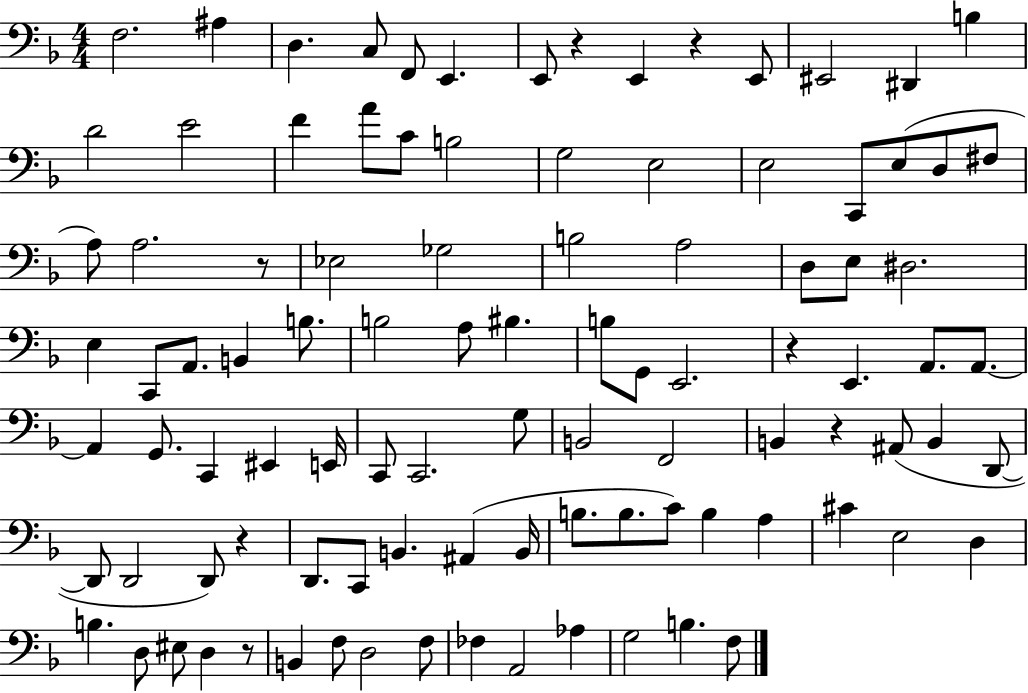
{
  \clef bass
  \numericTimeSignature
  \time 4/4
  \key f \major
  f2. ais4 | d4. c8 f,8 e,4. | e,8 r4 e,4 r4 e,8 | eis,2 dis,4 b4 | \break d'2 e'2 | f'4 a'8 c'8 b2 | g2 e2 | e2 c,8 e8( d8 fis8 | \break a8) a2. r8 | ees2 ges2 | b2 a2 | d8 e8 dis2. | \break e4 c,8 a,8. b,4 b8. | b2 a8 bis4. | b8 g,8 e,2. | r4 e,4. a,8. a,8.~ | \break a,4 g,8. c,4 eis,4 e,16 | c,8 c,2. g8 | b,2 f,2 | b,4 r4 ais,8( b,4 d,8~ | \break d,8 d,2 d,8) r4 | d,8. c,8 b,4. ais,4( b,16 | b8. b8. c'8) b4 a4 | cis'4 e2 d4 | \break b4. d8 eis8 d4 r8 | b,4 f8 d2 f8 | fes4 a,2 aes4 | g2 b4. f8 | \break \bar "|."
}